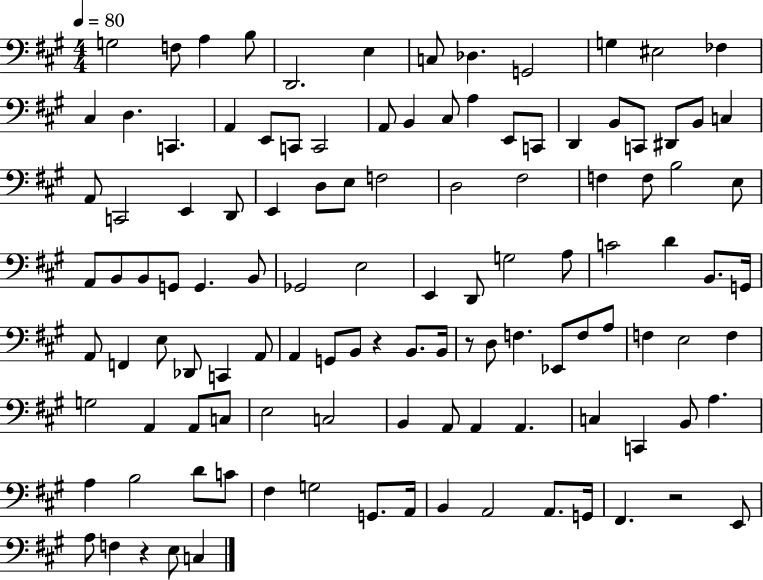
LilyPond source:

{
  \clef bass
  \numericTimeSignature
  \time 4/4
  \key a \major
  \tempo 4 = 80
  g2 f8 a4 b8 | d,2. e4 | c8 des4. g,2 | g4 eis2 fes4 | \break cis4 d4. c,4. | a,4 e,8 c,8 c,2 | a,8 b,4 cis8 a4 e,8 c,8 | d,4 b,8 c,8 dis,8 b,8 c4 | \break a,8 c,2 e,4 d,8 | e,4 d8 e8 f2 | d2 fis2 | f4 f8 b2 e8 | \break a,8 b,8 b,8 g,8 g,4. b,8 | ges,2 e2 | e,4 d,8 g2 a8 | c'2 d'4 b,8. g,16 | \break a,8 f,4 e8 des,8 c,4 a,8 | a,4 g,8 b,8 r4 b,8. b,16 | r8 d8 f4. ees,8 f8 a8 | f4 e2 f4 | \break g2 a,4 a,8 c8 | e2 c2 | b,4 a,8 a,4 a,4. | c4 c,4 b,8 a4. | \break a4 b2 d'8 c'8 | fis4 g2 g,8. a,16 | b,4 a,2 a,8. g,16 | fis,4. r2 e,8 | \break a8 f4 r4 e8 c4 | \bar "|."
}